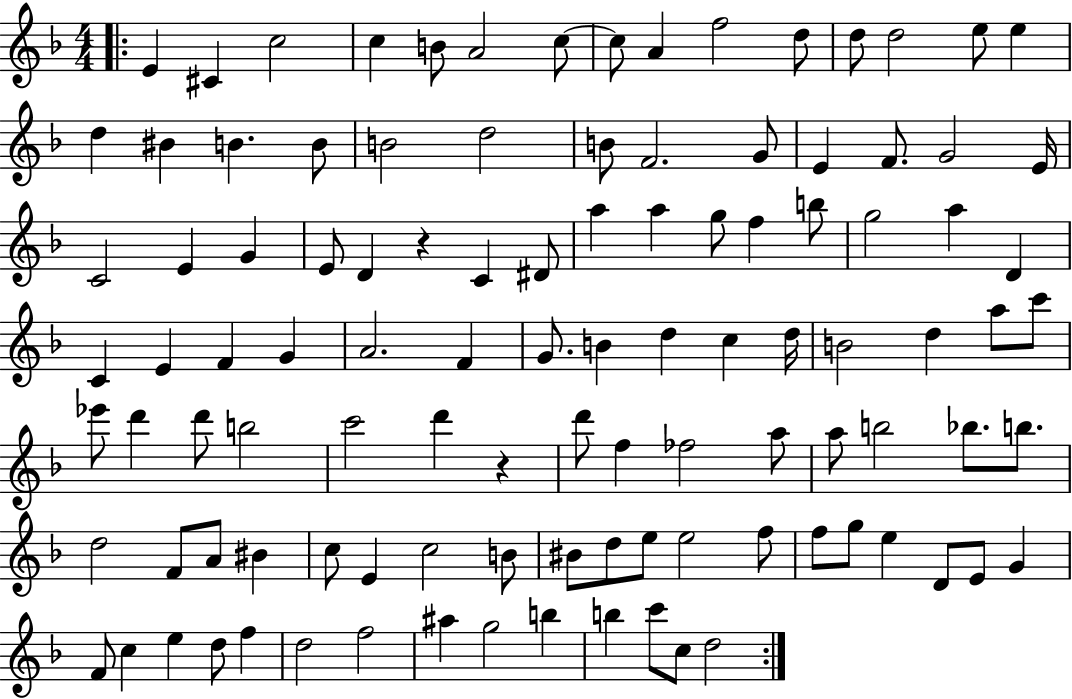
E4/q C#4/q C5/h C5/q B4/e A4/h C5/e C5/e A4/q F5/h D5/e D5/e D5/h E5/e E5/q D5/q B#4/q B4/q. B4/e B4/h D5/h B4/e F4/h. G4/e E4/q F4/e. G4/h E4/s C4/h E4/q G4/q E4/e D4/q R/q C4/q D#4/e A5/q A5/q G5/e F5/q B5/e G5/h A5/q D4/q C4/q E4/q F4/q G4/q A4/h. F4/q G4/e. B4/q D5/q C5/q D5/s B4/h D5/q A5/e C6/e Eb6/e D6/q D6/e B5/h C6/h D6/q R/q D6/e F5/q Fb5/h A5/e A5/e B5/h Bb5/e. B5/e. D5/h F4/e A4/e B#4/q C5/e E4/q C5/h B4/e B#4/e D5/e E5/e E5/h F5/e F5/e G5/e E5/q D4/e E4/e G4/q F4/e C5/q E5/q D5/e F5/q D5/h F5/h A#5/q G5/h B5/q B5/q C6/e C5/e D5/h